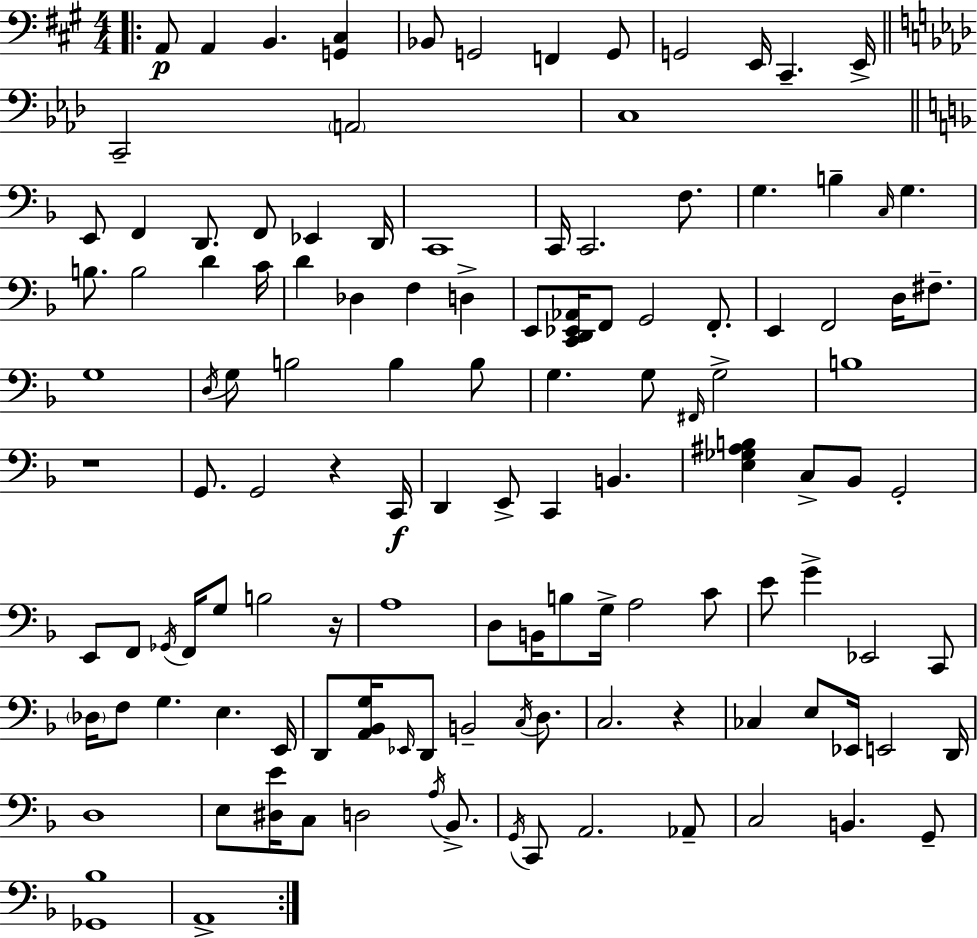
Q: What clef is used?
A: bass